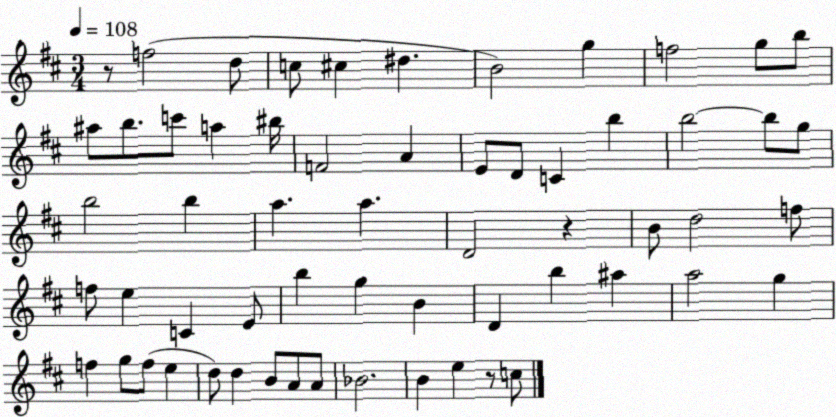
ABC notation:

X:1
T:
M:3/4
L:1/8
Q:1/4=108
K:D
z (=f4 d | =c ^c2 ^d3 | B4) g2 | =f4 g b |
^a b3/2 =c' =a2 ^b/2 | =F4 A2 | E D =C2 b2 | b4- b g |
b4 b2 | a3 a3 | D4 z2 | B d4 =f |
=f e2 =C2 E | b2 g2 B2 | D2 b2 ^a2 | a4 g2 |
=f2 g (=f e2 | d) d2 B A A | _B6 | B2 e2 z =c |]